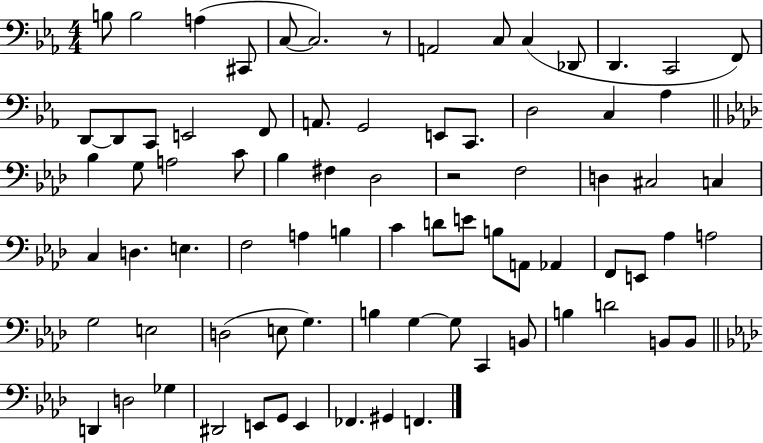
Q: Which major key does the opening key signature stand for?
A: Eb major